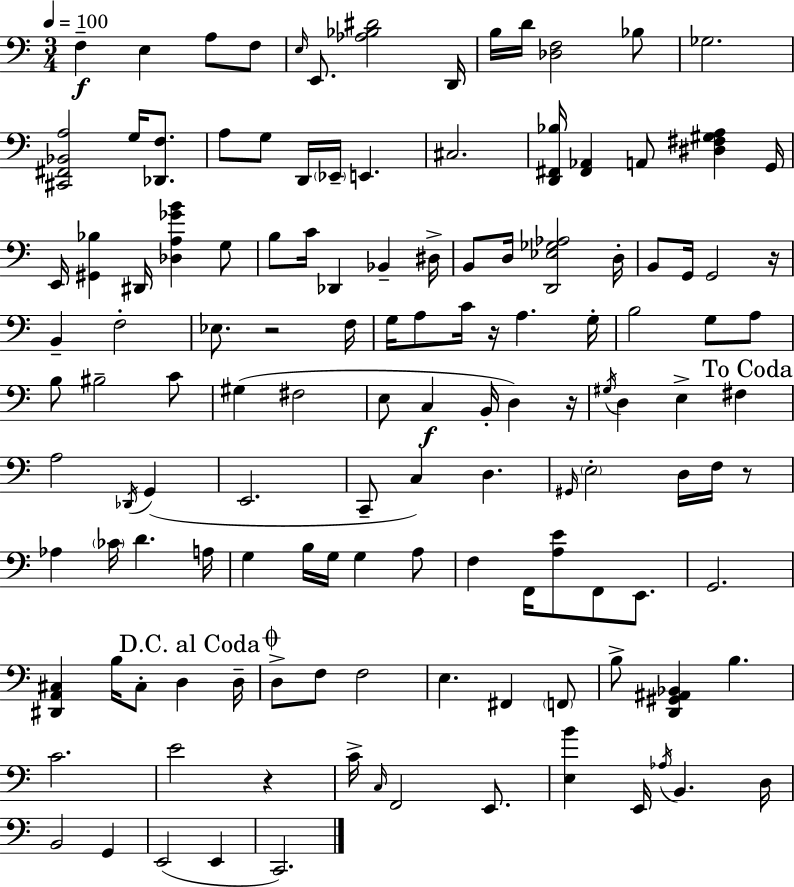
F3/q E3/q A3/e F3/e {E3/s} E2/e. [Ab3,Bb3,D#4]/h D2/s B3/s D4/s [Db3,F3]/h Bb3/e Gb3/h. [C#2,F#2,Bb2,A3]/h G3/s [Db2,F3]/e. A3/e G3/e D2/s Eb2/s E2/q. C#3/h. [D2,F#2,Bb3]/s [F#2,Ab2]/q A2/e [D#3,F#3,G#3,A3]/q G2/s E2/s [G#2,Bb3]/q D#2/s [Db3,A3,Gb4,B4]/q G3/e B3/e C4/s Db2/q Bb2/q D#3/s B2/e D3/s [D2,Eb3,Gb3,Ab3]/h D3/s B2/e G2/s G2/h R/s B2/q F3/h Eb3/e. R/h F3/s G3/s A3/e C4/s R/s A3/q. G3/s B3/h G3/e A3/e B3/e B#3/h C4/e G#3/q F#3/h E3/e C3/q B2/s D3/q R/s {G#3/s} D3/q E3/q F#3/q A3/h {Db2/s} G2/q E2/h. C2/e C3/q D3/q. {G#2/s} E3/h D3/s F3/s R/e Ab3/q Cb4/s D4/q. A3/s G3/q B3/s G3/s G3/q A3/e F3/q F2/s [A3,E4]/e F2/e E2/e. G2/h. [D#2,A2,C#3]/q B3/s C#3/e D3/q D3/s D3/e F3/e F3/h E3/q. F#2/q F2/e B3/e [D2,G#2,A#2,Bb2]/q B3/q. C4/h. E4/h R/q C4/s {C3/s} F2/h E2/e. [E3,B4]/q E2/s {Ab3/s} B2/q. D3/s B2/h G2/q E2/h E2/q C2/h.